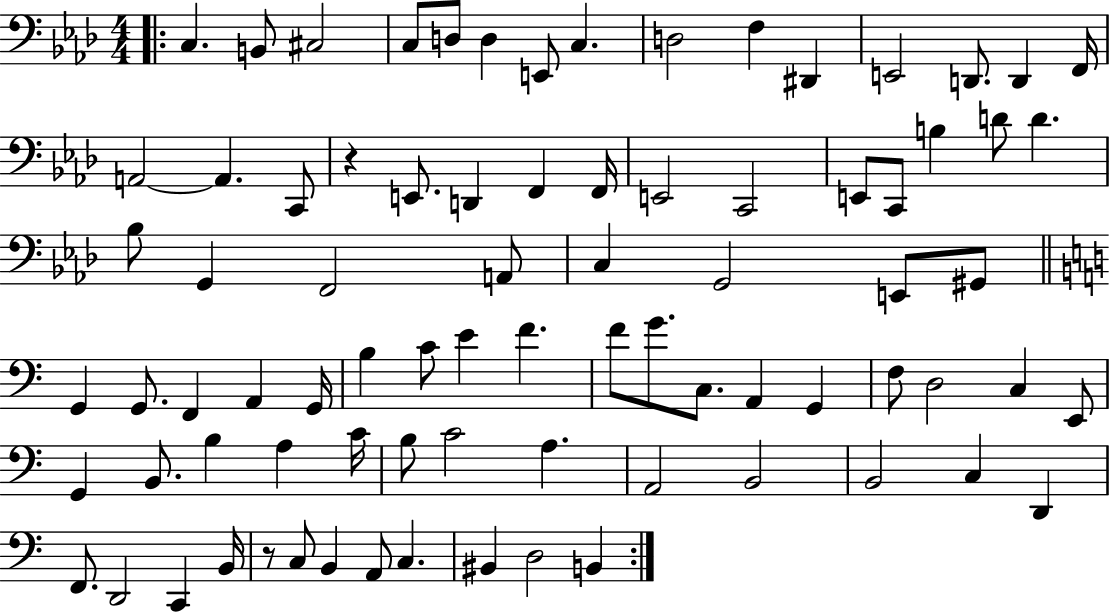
C3/q. B2/e C#3/h C3/e D3/e D3/q E2/e C3/q. D3/h F3/q D#2/q E2/h D2/e. D2/q F2/s A2/h A2/q. C2/e R/q E2/e. D2/q F2/q F2/s E2/h C2/h E2/e C2/e B3/q D4/e D4/q. Bb3/e G2/q F2/h A2/e C3/q G2/h E2/e G#2/e G2/q G2/e. F2/q A2/q G2/s B3/q C4/e E4/q F4/q. F4/e G4/e. C3/e. A2/q G2/q F3/e D3/h C3/q E2/e G2/q B2/e. B3/q A3/q C4/s B3/e C4/h A3/q. A2/h B2/h B2/h C3/q D2/q F2/e. D2/h C2/q B2/s R/e C3/e B2/q A2/e C3/q. B#2/q D3/h B2/q